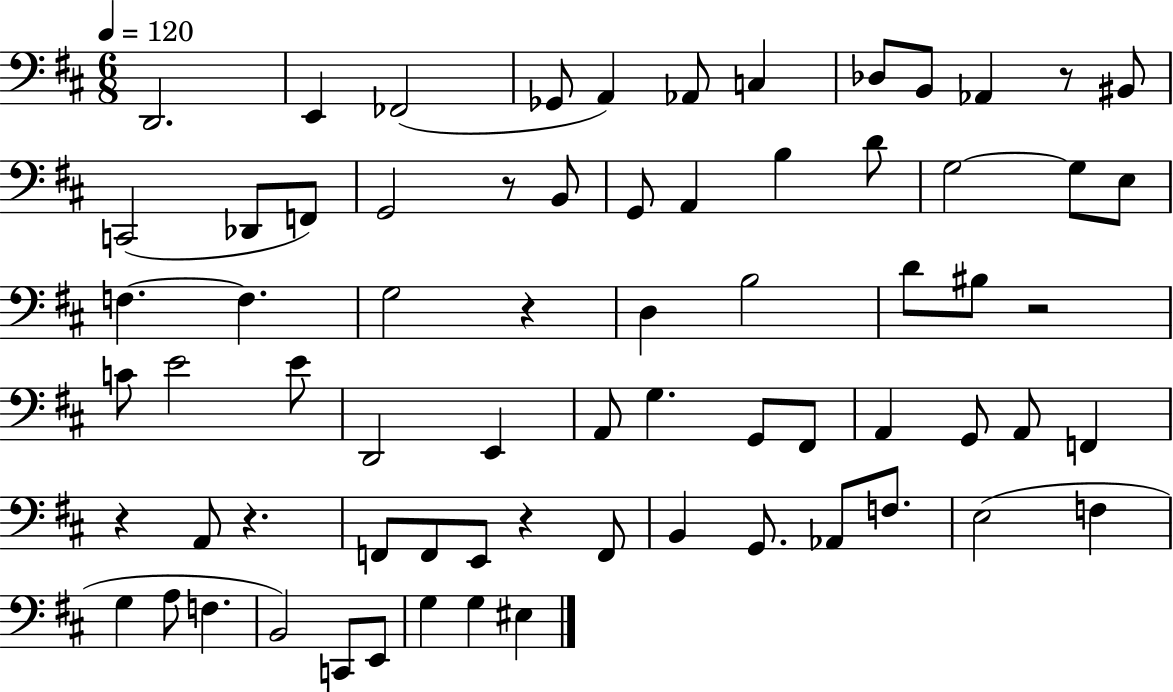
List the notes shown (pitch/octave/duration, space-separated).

D2/h. E2/q Fb2/h Gb2/e A2/q Ab2/e C3/q Db3/e B2/e Ab2/q R/e B#2/e C2/h Db2/e F2/e G2/h R/e B2/e G2/e A2/q B3/q D4/e G3/h G3/e E3/e F3/q. F3/q. G3/h R/q D3/q B3/h D4/e B#3/e R/h C4/e E4/h E4/e D2/h E2/q A2/e G3/q. G2/e F#2/e A2/q G2/e A2/e F2/q R/q A2/e R/q. F2/e F2/e E2/e R/q F2/e B2/q G2/e. Ab2/e F3/e. E3/h F3/q G3/q A3/e F3/q. B2/h C2/e E2/e G3/q G3/q E#3/q